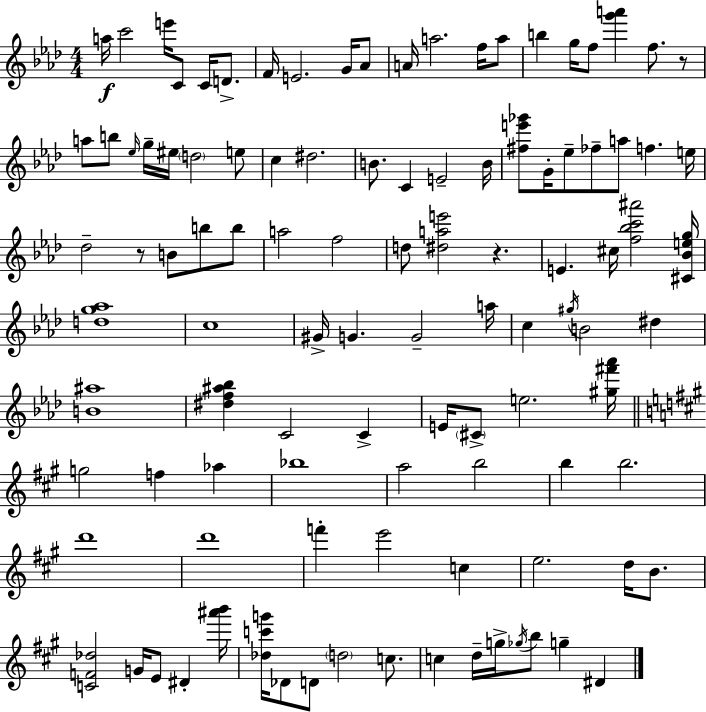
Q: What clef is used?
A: treble